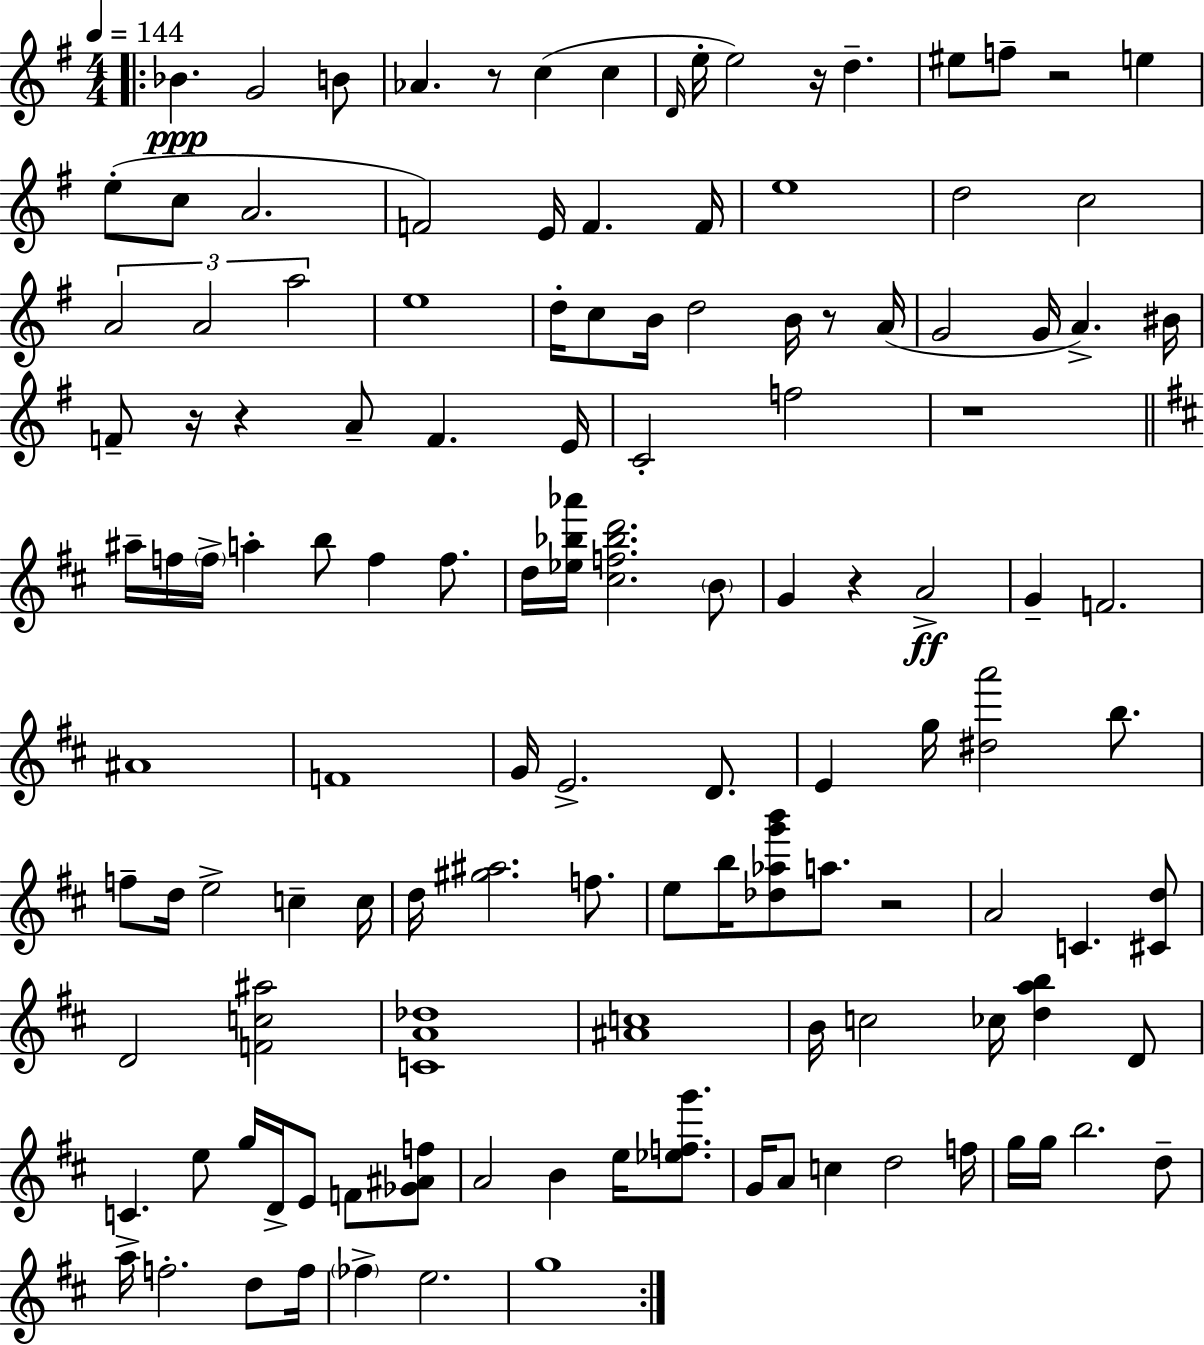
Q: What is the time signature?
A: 4/4